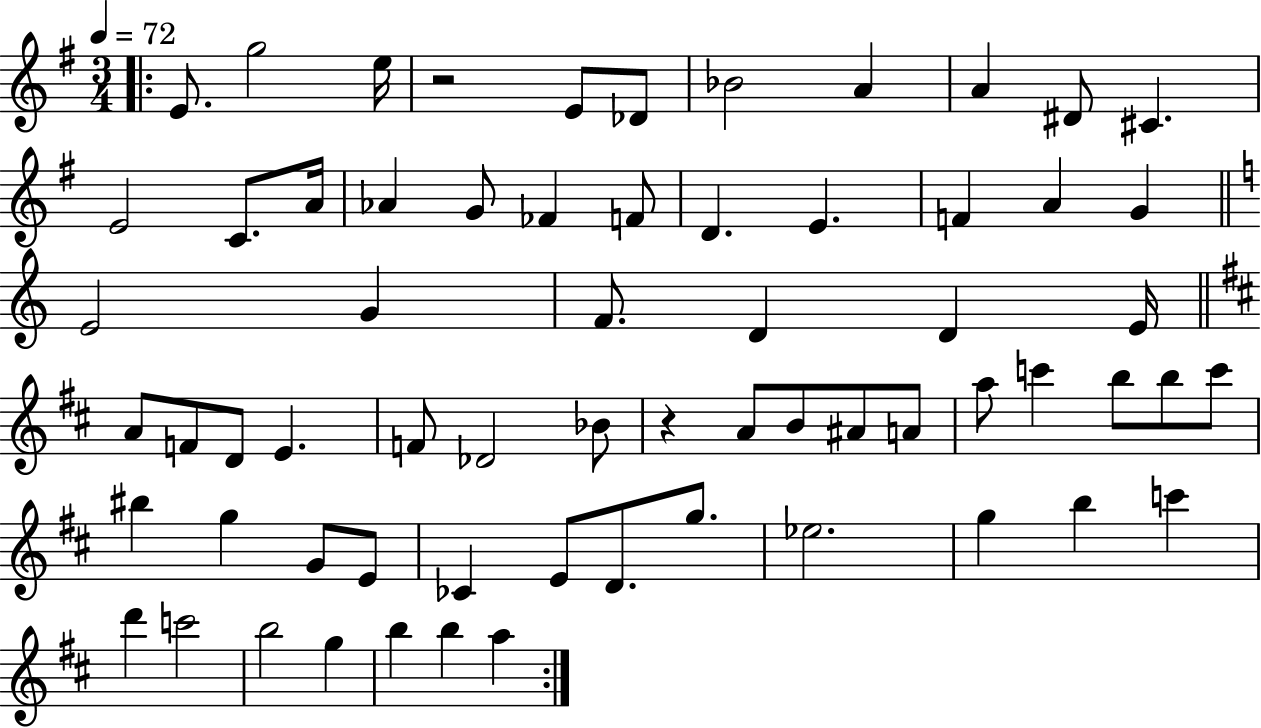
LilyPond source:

{
  \clef treble
  \numericTimeSignature
  \time 3/4
  \key g \major
  \tempo 4 = 72
  \repeat volta 2 { \bar ".|:" e'8. g''2 e''16 | r2 e'8 des'8 | bes'2 a'4 | a'4 dis'8 cis'4. | \break e'2 c'8. a'16 | aes'4 g'8 fes'4 f'8 | d'4. e'4. | f'4 a'4 g'4 | \break \bar "||" \break \key c \major e'2 g'4 | f'8. d'4 d'4 e'16 | \bar "||" \break \key b \minor a'8 f'8 d'8 e'4. | f'8 des'2 bes'8 | r4 a'8 b'8 ais'8 a'8 | a''8 c'''4 b''8 b''8 c'''8 | \break bis''4 g''4 g'8 e'8 | ces'4 e'8 d'8. g''8. | ees''2. | g''4 b''4 c'''4 | \break d'''4 c'''2 | b''2 g''4 | b''4 b''4 a''4 | }
}